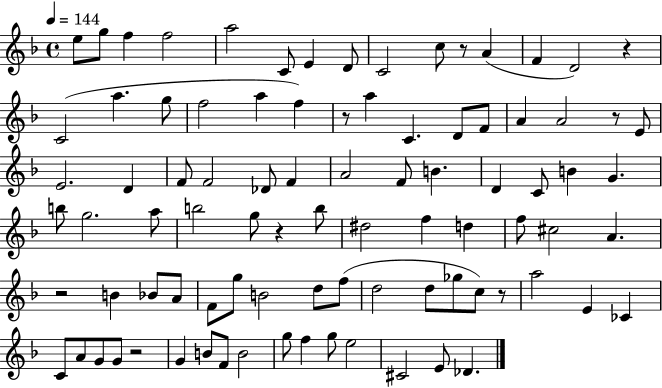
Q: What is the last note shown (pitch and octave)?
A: Db4